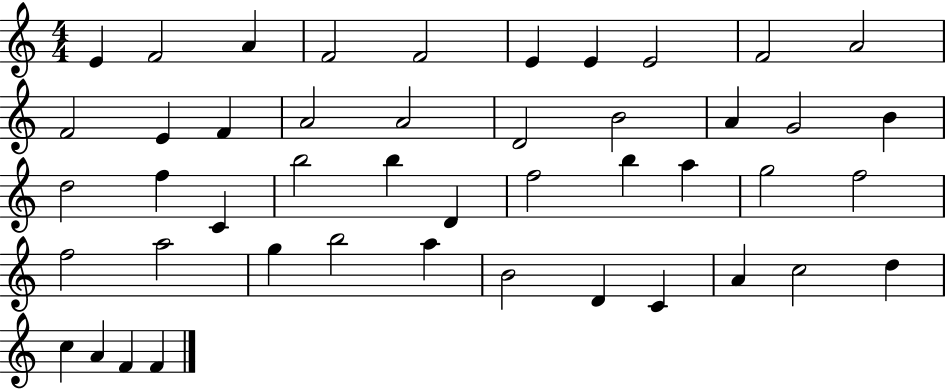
E4/q F4/h A4/q F4/h F4/h E4/q E4/q E4/h F4/h A4/h F4/h E4/q F4/q A4/h A4/h D4/h B4/h A4/q G4/h B4/q D5/h F5/q C4/q B5/h B5/q D4/q F5/h B5/q A5/q G5/h F5/h F5/h A5/h G5/q B5/h A5/q B4/h D4/q C4/q A4/q C5/h D5/q C5/q A4/q F4/q F4/q